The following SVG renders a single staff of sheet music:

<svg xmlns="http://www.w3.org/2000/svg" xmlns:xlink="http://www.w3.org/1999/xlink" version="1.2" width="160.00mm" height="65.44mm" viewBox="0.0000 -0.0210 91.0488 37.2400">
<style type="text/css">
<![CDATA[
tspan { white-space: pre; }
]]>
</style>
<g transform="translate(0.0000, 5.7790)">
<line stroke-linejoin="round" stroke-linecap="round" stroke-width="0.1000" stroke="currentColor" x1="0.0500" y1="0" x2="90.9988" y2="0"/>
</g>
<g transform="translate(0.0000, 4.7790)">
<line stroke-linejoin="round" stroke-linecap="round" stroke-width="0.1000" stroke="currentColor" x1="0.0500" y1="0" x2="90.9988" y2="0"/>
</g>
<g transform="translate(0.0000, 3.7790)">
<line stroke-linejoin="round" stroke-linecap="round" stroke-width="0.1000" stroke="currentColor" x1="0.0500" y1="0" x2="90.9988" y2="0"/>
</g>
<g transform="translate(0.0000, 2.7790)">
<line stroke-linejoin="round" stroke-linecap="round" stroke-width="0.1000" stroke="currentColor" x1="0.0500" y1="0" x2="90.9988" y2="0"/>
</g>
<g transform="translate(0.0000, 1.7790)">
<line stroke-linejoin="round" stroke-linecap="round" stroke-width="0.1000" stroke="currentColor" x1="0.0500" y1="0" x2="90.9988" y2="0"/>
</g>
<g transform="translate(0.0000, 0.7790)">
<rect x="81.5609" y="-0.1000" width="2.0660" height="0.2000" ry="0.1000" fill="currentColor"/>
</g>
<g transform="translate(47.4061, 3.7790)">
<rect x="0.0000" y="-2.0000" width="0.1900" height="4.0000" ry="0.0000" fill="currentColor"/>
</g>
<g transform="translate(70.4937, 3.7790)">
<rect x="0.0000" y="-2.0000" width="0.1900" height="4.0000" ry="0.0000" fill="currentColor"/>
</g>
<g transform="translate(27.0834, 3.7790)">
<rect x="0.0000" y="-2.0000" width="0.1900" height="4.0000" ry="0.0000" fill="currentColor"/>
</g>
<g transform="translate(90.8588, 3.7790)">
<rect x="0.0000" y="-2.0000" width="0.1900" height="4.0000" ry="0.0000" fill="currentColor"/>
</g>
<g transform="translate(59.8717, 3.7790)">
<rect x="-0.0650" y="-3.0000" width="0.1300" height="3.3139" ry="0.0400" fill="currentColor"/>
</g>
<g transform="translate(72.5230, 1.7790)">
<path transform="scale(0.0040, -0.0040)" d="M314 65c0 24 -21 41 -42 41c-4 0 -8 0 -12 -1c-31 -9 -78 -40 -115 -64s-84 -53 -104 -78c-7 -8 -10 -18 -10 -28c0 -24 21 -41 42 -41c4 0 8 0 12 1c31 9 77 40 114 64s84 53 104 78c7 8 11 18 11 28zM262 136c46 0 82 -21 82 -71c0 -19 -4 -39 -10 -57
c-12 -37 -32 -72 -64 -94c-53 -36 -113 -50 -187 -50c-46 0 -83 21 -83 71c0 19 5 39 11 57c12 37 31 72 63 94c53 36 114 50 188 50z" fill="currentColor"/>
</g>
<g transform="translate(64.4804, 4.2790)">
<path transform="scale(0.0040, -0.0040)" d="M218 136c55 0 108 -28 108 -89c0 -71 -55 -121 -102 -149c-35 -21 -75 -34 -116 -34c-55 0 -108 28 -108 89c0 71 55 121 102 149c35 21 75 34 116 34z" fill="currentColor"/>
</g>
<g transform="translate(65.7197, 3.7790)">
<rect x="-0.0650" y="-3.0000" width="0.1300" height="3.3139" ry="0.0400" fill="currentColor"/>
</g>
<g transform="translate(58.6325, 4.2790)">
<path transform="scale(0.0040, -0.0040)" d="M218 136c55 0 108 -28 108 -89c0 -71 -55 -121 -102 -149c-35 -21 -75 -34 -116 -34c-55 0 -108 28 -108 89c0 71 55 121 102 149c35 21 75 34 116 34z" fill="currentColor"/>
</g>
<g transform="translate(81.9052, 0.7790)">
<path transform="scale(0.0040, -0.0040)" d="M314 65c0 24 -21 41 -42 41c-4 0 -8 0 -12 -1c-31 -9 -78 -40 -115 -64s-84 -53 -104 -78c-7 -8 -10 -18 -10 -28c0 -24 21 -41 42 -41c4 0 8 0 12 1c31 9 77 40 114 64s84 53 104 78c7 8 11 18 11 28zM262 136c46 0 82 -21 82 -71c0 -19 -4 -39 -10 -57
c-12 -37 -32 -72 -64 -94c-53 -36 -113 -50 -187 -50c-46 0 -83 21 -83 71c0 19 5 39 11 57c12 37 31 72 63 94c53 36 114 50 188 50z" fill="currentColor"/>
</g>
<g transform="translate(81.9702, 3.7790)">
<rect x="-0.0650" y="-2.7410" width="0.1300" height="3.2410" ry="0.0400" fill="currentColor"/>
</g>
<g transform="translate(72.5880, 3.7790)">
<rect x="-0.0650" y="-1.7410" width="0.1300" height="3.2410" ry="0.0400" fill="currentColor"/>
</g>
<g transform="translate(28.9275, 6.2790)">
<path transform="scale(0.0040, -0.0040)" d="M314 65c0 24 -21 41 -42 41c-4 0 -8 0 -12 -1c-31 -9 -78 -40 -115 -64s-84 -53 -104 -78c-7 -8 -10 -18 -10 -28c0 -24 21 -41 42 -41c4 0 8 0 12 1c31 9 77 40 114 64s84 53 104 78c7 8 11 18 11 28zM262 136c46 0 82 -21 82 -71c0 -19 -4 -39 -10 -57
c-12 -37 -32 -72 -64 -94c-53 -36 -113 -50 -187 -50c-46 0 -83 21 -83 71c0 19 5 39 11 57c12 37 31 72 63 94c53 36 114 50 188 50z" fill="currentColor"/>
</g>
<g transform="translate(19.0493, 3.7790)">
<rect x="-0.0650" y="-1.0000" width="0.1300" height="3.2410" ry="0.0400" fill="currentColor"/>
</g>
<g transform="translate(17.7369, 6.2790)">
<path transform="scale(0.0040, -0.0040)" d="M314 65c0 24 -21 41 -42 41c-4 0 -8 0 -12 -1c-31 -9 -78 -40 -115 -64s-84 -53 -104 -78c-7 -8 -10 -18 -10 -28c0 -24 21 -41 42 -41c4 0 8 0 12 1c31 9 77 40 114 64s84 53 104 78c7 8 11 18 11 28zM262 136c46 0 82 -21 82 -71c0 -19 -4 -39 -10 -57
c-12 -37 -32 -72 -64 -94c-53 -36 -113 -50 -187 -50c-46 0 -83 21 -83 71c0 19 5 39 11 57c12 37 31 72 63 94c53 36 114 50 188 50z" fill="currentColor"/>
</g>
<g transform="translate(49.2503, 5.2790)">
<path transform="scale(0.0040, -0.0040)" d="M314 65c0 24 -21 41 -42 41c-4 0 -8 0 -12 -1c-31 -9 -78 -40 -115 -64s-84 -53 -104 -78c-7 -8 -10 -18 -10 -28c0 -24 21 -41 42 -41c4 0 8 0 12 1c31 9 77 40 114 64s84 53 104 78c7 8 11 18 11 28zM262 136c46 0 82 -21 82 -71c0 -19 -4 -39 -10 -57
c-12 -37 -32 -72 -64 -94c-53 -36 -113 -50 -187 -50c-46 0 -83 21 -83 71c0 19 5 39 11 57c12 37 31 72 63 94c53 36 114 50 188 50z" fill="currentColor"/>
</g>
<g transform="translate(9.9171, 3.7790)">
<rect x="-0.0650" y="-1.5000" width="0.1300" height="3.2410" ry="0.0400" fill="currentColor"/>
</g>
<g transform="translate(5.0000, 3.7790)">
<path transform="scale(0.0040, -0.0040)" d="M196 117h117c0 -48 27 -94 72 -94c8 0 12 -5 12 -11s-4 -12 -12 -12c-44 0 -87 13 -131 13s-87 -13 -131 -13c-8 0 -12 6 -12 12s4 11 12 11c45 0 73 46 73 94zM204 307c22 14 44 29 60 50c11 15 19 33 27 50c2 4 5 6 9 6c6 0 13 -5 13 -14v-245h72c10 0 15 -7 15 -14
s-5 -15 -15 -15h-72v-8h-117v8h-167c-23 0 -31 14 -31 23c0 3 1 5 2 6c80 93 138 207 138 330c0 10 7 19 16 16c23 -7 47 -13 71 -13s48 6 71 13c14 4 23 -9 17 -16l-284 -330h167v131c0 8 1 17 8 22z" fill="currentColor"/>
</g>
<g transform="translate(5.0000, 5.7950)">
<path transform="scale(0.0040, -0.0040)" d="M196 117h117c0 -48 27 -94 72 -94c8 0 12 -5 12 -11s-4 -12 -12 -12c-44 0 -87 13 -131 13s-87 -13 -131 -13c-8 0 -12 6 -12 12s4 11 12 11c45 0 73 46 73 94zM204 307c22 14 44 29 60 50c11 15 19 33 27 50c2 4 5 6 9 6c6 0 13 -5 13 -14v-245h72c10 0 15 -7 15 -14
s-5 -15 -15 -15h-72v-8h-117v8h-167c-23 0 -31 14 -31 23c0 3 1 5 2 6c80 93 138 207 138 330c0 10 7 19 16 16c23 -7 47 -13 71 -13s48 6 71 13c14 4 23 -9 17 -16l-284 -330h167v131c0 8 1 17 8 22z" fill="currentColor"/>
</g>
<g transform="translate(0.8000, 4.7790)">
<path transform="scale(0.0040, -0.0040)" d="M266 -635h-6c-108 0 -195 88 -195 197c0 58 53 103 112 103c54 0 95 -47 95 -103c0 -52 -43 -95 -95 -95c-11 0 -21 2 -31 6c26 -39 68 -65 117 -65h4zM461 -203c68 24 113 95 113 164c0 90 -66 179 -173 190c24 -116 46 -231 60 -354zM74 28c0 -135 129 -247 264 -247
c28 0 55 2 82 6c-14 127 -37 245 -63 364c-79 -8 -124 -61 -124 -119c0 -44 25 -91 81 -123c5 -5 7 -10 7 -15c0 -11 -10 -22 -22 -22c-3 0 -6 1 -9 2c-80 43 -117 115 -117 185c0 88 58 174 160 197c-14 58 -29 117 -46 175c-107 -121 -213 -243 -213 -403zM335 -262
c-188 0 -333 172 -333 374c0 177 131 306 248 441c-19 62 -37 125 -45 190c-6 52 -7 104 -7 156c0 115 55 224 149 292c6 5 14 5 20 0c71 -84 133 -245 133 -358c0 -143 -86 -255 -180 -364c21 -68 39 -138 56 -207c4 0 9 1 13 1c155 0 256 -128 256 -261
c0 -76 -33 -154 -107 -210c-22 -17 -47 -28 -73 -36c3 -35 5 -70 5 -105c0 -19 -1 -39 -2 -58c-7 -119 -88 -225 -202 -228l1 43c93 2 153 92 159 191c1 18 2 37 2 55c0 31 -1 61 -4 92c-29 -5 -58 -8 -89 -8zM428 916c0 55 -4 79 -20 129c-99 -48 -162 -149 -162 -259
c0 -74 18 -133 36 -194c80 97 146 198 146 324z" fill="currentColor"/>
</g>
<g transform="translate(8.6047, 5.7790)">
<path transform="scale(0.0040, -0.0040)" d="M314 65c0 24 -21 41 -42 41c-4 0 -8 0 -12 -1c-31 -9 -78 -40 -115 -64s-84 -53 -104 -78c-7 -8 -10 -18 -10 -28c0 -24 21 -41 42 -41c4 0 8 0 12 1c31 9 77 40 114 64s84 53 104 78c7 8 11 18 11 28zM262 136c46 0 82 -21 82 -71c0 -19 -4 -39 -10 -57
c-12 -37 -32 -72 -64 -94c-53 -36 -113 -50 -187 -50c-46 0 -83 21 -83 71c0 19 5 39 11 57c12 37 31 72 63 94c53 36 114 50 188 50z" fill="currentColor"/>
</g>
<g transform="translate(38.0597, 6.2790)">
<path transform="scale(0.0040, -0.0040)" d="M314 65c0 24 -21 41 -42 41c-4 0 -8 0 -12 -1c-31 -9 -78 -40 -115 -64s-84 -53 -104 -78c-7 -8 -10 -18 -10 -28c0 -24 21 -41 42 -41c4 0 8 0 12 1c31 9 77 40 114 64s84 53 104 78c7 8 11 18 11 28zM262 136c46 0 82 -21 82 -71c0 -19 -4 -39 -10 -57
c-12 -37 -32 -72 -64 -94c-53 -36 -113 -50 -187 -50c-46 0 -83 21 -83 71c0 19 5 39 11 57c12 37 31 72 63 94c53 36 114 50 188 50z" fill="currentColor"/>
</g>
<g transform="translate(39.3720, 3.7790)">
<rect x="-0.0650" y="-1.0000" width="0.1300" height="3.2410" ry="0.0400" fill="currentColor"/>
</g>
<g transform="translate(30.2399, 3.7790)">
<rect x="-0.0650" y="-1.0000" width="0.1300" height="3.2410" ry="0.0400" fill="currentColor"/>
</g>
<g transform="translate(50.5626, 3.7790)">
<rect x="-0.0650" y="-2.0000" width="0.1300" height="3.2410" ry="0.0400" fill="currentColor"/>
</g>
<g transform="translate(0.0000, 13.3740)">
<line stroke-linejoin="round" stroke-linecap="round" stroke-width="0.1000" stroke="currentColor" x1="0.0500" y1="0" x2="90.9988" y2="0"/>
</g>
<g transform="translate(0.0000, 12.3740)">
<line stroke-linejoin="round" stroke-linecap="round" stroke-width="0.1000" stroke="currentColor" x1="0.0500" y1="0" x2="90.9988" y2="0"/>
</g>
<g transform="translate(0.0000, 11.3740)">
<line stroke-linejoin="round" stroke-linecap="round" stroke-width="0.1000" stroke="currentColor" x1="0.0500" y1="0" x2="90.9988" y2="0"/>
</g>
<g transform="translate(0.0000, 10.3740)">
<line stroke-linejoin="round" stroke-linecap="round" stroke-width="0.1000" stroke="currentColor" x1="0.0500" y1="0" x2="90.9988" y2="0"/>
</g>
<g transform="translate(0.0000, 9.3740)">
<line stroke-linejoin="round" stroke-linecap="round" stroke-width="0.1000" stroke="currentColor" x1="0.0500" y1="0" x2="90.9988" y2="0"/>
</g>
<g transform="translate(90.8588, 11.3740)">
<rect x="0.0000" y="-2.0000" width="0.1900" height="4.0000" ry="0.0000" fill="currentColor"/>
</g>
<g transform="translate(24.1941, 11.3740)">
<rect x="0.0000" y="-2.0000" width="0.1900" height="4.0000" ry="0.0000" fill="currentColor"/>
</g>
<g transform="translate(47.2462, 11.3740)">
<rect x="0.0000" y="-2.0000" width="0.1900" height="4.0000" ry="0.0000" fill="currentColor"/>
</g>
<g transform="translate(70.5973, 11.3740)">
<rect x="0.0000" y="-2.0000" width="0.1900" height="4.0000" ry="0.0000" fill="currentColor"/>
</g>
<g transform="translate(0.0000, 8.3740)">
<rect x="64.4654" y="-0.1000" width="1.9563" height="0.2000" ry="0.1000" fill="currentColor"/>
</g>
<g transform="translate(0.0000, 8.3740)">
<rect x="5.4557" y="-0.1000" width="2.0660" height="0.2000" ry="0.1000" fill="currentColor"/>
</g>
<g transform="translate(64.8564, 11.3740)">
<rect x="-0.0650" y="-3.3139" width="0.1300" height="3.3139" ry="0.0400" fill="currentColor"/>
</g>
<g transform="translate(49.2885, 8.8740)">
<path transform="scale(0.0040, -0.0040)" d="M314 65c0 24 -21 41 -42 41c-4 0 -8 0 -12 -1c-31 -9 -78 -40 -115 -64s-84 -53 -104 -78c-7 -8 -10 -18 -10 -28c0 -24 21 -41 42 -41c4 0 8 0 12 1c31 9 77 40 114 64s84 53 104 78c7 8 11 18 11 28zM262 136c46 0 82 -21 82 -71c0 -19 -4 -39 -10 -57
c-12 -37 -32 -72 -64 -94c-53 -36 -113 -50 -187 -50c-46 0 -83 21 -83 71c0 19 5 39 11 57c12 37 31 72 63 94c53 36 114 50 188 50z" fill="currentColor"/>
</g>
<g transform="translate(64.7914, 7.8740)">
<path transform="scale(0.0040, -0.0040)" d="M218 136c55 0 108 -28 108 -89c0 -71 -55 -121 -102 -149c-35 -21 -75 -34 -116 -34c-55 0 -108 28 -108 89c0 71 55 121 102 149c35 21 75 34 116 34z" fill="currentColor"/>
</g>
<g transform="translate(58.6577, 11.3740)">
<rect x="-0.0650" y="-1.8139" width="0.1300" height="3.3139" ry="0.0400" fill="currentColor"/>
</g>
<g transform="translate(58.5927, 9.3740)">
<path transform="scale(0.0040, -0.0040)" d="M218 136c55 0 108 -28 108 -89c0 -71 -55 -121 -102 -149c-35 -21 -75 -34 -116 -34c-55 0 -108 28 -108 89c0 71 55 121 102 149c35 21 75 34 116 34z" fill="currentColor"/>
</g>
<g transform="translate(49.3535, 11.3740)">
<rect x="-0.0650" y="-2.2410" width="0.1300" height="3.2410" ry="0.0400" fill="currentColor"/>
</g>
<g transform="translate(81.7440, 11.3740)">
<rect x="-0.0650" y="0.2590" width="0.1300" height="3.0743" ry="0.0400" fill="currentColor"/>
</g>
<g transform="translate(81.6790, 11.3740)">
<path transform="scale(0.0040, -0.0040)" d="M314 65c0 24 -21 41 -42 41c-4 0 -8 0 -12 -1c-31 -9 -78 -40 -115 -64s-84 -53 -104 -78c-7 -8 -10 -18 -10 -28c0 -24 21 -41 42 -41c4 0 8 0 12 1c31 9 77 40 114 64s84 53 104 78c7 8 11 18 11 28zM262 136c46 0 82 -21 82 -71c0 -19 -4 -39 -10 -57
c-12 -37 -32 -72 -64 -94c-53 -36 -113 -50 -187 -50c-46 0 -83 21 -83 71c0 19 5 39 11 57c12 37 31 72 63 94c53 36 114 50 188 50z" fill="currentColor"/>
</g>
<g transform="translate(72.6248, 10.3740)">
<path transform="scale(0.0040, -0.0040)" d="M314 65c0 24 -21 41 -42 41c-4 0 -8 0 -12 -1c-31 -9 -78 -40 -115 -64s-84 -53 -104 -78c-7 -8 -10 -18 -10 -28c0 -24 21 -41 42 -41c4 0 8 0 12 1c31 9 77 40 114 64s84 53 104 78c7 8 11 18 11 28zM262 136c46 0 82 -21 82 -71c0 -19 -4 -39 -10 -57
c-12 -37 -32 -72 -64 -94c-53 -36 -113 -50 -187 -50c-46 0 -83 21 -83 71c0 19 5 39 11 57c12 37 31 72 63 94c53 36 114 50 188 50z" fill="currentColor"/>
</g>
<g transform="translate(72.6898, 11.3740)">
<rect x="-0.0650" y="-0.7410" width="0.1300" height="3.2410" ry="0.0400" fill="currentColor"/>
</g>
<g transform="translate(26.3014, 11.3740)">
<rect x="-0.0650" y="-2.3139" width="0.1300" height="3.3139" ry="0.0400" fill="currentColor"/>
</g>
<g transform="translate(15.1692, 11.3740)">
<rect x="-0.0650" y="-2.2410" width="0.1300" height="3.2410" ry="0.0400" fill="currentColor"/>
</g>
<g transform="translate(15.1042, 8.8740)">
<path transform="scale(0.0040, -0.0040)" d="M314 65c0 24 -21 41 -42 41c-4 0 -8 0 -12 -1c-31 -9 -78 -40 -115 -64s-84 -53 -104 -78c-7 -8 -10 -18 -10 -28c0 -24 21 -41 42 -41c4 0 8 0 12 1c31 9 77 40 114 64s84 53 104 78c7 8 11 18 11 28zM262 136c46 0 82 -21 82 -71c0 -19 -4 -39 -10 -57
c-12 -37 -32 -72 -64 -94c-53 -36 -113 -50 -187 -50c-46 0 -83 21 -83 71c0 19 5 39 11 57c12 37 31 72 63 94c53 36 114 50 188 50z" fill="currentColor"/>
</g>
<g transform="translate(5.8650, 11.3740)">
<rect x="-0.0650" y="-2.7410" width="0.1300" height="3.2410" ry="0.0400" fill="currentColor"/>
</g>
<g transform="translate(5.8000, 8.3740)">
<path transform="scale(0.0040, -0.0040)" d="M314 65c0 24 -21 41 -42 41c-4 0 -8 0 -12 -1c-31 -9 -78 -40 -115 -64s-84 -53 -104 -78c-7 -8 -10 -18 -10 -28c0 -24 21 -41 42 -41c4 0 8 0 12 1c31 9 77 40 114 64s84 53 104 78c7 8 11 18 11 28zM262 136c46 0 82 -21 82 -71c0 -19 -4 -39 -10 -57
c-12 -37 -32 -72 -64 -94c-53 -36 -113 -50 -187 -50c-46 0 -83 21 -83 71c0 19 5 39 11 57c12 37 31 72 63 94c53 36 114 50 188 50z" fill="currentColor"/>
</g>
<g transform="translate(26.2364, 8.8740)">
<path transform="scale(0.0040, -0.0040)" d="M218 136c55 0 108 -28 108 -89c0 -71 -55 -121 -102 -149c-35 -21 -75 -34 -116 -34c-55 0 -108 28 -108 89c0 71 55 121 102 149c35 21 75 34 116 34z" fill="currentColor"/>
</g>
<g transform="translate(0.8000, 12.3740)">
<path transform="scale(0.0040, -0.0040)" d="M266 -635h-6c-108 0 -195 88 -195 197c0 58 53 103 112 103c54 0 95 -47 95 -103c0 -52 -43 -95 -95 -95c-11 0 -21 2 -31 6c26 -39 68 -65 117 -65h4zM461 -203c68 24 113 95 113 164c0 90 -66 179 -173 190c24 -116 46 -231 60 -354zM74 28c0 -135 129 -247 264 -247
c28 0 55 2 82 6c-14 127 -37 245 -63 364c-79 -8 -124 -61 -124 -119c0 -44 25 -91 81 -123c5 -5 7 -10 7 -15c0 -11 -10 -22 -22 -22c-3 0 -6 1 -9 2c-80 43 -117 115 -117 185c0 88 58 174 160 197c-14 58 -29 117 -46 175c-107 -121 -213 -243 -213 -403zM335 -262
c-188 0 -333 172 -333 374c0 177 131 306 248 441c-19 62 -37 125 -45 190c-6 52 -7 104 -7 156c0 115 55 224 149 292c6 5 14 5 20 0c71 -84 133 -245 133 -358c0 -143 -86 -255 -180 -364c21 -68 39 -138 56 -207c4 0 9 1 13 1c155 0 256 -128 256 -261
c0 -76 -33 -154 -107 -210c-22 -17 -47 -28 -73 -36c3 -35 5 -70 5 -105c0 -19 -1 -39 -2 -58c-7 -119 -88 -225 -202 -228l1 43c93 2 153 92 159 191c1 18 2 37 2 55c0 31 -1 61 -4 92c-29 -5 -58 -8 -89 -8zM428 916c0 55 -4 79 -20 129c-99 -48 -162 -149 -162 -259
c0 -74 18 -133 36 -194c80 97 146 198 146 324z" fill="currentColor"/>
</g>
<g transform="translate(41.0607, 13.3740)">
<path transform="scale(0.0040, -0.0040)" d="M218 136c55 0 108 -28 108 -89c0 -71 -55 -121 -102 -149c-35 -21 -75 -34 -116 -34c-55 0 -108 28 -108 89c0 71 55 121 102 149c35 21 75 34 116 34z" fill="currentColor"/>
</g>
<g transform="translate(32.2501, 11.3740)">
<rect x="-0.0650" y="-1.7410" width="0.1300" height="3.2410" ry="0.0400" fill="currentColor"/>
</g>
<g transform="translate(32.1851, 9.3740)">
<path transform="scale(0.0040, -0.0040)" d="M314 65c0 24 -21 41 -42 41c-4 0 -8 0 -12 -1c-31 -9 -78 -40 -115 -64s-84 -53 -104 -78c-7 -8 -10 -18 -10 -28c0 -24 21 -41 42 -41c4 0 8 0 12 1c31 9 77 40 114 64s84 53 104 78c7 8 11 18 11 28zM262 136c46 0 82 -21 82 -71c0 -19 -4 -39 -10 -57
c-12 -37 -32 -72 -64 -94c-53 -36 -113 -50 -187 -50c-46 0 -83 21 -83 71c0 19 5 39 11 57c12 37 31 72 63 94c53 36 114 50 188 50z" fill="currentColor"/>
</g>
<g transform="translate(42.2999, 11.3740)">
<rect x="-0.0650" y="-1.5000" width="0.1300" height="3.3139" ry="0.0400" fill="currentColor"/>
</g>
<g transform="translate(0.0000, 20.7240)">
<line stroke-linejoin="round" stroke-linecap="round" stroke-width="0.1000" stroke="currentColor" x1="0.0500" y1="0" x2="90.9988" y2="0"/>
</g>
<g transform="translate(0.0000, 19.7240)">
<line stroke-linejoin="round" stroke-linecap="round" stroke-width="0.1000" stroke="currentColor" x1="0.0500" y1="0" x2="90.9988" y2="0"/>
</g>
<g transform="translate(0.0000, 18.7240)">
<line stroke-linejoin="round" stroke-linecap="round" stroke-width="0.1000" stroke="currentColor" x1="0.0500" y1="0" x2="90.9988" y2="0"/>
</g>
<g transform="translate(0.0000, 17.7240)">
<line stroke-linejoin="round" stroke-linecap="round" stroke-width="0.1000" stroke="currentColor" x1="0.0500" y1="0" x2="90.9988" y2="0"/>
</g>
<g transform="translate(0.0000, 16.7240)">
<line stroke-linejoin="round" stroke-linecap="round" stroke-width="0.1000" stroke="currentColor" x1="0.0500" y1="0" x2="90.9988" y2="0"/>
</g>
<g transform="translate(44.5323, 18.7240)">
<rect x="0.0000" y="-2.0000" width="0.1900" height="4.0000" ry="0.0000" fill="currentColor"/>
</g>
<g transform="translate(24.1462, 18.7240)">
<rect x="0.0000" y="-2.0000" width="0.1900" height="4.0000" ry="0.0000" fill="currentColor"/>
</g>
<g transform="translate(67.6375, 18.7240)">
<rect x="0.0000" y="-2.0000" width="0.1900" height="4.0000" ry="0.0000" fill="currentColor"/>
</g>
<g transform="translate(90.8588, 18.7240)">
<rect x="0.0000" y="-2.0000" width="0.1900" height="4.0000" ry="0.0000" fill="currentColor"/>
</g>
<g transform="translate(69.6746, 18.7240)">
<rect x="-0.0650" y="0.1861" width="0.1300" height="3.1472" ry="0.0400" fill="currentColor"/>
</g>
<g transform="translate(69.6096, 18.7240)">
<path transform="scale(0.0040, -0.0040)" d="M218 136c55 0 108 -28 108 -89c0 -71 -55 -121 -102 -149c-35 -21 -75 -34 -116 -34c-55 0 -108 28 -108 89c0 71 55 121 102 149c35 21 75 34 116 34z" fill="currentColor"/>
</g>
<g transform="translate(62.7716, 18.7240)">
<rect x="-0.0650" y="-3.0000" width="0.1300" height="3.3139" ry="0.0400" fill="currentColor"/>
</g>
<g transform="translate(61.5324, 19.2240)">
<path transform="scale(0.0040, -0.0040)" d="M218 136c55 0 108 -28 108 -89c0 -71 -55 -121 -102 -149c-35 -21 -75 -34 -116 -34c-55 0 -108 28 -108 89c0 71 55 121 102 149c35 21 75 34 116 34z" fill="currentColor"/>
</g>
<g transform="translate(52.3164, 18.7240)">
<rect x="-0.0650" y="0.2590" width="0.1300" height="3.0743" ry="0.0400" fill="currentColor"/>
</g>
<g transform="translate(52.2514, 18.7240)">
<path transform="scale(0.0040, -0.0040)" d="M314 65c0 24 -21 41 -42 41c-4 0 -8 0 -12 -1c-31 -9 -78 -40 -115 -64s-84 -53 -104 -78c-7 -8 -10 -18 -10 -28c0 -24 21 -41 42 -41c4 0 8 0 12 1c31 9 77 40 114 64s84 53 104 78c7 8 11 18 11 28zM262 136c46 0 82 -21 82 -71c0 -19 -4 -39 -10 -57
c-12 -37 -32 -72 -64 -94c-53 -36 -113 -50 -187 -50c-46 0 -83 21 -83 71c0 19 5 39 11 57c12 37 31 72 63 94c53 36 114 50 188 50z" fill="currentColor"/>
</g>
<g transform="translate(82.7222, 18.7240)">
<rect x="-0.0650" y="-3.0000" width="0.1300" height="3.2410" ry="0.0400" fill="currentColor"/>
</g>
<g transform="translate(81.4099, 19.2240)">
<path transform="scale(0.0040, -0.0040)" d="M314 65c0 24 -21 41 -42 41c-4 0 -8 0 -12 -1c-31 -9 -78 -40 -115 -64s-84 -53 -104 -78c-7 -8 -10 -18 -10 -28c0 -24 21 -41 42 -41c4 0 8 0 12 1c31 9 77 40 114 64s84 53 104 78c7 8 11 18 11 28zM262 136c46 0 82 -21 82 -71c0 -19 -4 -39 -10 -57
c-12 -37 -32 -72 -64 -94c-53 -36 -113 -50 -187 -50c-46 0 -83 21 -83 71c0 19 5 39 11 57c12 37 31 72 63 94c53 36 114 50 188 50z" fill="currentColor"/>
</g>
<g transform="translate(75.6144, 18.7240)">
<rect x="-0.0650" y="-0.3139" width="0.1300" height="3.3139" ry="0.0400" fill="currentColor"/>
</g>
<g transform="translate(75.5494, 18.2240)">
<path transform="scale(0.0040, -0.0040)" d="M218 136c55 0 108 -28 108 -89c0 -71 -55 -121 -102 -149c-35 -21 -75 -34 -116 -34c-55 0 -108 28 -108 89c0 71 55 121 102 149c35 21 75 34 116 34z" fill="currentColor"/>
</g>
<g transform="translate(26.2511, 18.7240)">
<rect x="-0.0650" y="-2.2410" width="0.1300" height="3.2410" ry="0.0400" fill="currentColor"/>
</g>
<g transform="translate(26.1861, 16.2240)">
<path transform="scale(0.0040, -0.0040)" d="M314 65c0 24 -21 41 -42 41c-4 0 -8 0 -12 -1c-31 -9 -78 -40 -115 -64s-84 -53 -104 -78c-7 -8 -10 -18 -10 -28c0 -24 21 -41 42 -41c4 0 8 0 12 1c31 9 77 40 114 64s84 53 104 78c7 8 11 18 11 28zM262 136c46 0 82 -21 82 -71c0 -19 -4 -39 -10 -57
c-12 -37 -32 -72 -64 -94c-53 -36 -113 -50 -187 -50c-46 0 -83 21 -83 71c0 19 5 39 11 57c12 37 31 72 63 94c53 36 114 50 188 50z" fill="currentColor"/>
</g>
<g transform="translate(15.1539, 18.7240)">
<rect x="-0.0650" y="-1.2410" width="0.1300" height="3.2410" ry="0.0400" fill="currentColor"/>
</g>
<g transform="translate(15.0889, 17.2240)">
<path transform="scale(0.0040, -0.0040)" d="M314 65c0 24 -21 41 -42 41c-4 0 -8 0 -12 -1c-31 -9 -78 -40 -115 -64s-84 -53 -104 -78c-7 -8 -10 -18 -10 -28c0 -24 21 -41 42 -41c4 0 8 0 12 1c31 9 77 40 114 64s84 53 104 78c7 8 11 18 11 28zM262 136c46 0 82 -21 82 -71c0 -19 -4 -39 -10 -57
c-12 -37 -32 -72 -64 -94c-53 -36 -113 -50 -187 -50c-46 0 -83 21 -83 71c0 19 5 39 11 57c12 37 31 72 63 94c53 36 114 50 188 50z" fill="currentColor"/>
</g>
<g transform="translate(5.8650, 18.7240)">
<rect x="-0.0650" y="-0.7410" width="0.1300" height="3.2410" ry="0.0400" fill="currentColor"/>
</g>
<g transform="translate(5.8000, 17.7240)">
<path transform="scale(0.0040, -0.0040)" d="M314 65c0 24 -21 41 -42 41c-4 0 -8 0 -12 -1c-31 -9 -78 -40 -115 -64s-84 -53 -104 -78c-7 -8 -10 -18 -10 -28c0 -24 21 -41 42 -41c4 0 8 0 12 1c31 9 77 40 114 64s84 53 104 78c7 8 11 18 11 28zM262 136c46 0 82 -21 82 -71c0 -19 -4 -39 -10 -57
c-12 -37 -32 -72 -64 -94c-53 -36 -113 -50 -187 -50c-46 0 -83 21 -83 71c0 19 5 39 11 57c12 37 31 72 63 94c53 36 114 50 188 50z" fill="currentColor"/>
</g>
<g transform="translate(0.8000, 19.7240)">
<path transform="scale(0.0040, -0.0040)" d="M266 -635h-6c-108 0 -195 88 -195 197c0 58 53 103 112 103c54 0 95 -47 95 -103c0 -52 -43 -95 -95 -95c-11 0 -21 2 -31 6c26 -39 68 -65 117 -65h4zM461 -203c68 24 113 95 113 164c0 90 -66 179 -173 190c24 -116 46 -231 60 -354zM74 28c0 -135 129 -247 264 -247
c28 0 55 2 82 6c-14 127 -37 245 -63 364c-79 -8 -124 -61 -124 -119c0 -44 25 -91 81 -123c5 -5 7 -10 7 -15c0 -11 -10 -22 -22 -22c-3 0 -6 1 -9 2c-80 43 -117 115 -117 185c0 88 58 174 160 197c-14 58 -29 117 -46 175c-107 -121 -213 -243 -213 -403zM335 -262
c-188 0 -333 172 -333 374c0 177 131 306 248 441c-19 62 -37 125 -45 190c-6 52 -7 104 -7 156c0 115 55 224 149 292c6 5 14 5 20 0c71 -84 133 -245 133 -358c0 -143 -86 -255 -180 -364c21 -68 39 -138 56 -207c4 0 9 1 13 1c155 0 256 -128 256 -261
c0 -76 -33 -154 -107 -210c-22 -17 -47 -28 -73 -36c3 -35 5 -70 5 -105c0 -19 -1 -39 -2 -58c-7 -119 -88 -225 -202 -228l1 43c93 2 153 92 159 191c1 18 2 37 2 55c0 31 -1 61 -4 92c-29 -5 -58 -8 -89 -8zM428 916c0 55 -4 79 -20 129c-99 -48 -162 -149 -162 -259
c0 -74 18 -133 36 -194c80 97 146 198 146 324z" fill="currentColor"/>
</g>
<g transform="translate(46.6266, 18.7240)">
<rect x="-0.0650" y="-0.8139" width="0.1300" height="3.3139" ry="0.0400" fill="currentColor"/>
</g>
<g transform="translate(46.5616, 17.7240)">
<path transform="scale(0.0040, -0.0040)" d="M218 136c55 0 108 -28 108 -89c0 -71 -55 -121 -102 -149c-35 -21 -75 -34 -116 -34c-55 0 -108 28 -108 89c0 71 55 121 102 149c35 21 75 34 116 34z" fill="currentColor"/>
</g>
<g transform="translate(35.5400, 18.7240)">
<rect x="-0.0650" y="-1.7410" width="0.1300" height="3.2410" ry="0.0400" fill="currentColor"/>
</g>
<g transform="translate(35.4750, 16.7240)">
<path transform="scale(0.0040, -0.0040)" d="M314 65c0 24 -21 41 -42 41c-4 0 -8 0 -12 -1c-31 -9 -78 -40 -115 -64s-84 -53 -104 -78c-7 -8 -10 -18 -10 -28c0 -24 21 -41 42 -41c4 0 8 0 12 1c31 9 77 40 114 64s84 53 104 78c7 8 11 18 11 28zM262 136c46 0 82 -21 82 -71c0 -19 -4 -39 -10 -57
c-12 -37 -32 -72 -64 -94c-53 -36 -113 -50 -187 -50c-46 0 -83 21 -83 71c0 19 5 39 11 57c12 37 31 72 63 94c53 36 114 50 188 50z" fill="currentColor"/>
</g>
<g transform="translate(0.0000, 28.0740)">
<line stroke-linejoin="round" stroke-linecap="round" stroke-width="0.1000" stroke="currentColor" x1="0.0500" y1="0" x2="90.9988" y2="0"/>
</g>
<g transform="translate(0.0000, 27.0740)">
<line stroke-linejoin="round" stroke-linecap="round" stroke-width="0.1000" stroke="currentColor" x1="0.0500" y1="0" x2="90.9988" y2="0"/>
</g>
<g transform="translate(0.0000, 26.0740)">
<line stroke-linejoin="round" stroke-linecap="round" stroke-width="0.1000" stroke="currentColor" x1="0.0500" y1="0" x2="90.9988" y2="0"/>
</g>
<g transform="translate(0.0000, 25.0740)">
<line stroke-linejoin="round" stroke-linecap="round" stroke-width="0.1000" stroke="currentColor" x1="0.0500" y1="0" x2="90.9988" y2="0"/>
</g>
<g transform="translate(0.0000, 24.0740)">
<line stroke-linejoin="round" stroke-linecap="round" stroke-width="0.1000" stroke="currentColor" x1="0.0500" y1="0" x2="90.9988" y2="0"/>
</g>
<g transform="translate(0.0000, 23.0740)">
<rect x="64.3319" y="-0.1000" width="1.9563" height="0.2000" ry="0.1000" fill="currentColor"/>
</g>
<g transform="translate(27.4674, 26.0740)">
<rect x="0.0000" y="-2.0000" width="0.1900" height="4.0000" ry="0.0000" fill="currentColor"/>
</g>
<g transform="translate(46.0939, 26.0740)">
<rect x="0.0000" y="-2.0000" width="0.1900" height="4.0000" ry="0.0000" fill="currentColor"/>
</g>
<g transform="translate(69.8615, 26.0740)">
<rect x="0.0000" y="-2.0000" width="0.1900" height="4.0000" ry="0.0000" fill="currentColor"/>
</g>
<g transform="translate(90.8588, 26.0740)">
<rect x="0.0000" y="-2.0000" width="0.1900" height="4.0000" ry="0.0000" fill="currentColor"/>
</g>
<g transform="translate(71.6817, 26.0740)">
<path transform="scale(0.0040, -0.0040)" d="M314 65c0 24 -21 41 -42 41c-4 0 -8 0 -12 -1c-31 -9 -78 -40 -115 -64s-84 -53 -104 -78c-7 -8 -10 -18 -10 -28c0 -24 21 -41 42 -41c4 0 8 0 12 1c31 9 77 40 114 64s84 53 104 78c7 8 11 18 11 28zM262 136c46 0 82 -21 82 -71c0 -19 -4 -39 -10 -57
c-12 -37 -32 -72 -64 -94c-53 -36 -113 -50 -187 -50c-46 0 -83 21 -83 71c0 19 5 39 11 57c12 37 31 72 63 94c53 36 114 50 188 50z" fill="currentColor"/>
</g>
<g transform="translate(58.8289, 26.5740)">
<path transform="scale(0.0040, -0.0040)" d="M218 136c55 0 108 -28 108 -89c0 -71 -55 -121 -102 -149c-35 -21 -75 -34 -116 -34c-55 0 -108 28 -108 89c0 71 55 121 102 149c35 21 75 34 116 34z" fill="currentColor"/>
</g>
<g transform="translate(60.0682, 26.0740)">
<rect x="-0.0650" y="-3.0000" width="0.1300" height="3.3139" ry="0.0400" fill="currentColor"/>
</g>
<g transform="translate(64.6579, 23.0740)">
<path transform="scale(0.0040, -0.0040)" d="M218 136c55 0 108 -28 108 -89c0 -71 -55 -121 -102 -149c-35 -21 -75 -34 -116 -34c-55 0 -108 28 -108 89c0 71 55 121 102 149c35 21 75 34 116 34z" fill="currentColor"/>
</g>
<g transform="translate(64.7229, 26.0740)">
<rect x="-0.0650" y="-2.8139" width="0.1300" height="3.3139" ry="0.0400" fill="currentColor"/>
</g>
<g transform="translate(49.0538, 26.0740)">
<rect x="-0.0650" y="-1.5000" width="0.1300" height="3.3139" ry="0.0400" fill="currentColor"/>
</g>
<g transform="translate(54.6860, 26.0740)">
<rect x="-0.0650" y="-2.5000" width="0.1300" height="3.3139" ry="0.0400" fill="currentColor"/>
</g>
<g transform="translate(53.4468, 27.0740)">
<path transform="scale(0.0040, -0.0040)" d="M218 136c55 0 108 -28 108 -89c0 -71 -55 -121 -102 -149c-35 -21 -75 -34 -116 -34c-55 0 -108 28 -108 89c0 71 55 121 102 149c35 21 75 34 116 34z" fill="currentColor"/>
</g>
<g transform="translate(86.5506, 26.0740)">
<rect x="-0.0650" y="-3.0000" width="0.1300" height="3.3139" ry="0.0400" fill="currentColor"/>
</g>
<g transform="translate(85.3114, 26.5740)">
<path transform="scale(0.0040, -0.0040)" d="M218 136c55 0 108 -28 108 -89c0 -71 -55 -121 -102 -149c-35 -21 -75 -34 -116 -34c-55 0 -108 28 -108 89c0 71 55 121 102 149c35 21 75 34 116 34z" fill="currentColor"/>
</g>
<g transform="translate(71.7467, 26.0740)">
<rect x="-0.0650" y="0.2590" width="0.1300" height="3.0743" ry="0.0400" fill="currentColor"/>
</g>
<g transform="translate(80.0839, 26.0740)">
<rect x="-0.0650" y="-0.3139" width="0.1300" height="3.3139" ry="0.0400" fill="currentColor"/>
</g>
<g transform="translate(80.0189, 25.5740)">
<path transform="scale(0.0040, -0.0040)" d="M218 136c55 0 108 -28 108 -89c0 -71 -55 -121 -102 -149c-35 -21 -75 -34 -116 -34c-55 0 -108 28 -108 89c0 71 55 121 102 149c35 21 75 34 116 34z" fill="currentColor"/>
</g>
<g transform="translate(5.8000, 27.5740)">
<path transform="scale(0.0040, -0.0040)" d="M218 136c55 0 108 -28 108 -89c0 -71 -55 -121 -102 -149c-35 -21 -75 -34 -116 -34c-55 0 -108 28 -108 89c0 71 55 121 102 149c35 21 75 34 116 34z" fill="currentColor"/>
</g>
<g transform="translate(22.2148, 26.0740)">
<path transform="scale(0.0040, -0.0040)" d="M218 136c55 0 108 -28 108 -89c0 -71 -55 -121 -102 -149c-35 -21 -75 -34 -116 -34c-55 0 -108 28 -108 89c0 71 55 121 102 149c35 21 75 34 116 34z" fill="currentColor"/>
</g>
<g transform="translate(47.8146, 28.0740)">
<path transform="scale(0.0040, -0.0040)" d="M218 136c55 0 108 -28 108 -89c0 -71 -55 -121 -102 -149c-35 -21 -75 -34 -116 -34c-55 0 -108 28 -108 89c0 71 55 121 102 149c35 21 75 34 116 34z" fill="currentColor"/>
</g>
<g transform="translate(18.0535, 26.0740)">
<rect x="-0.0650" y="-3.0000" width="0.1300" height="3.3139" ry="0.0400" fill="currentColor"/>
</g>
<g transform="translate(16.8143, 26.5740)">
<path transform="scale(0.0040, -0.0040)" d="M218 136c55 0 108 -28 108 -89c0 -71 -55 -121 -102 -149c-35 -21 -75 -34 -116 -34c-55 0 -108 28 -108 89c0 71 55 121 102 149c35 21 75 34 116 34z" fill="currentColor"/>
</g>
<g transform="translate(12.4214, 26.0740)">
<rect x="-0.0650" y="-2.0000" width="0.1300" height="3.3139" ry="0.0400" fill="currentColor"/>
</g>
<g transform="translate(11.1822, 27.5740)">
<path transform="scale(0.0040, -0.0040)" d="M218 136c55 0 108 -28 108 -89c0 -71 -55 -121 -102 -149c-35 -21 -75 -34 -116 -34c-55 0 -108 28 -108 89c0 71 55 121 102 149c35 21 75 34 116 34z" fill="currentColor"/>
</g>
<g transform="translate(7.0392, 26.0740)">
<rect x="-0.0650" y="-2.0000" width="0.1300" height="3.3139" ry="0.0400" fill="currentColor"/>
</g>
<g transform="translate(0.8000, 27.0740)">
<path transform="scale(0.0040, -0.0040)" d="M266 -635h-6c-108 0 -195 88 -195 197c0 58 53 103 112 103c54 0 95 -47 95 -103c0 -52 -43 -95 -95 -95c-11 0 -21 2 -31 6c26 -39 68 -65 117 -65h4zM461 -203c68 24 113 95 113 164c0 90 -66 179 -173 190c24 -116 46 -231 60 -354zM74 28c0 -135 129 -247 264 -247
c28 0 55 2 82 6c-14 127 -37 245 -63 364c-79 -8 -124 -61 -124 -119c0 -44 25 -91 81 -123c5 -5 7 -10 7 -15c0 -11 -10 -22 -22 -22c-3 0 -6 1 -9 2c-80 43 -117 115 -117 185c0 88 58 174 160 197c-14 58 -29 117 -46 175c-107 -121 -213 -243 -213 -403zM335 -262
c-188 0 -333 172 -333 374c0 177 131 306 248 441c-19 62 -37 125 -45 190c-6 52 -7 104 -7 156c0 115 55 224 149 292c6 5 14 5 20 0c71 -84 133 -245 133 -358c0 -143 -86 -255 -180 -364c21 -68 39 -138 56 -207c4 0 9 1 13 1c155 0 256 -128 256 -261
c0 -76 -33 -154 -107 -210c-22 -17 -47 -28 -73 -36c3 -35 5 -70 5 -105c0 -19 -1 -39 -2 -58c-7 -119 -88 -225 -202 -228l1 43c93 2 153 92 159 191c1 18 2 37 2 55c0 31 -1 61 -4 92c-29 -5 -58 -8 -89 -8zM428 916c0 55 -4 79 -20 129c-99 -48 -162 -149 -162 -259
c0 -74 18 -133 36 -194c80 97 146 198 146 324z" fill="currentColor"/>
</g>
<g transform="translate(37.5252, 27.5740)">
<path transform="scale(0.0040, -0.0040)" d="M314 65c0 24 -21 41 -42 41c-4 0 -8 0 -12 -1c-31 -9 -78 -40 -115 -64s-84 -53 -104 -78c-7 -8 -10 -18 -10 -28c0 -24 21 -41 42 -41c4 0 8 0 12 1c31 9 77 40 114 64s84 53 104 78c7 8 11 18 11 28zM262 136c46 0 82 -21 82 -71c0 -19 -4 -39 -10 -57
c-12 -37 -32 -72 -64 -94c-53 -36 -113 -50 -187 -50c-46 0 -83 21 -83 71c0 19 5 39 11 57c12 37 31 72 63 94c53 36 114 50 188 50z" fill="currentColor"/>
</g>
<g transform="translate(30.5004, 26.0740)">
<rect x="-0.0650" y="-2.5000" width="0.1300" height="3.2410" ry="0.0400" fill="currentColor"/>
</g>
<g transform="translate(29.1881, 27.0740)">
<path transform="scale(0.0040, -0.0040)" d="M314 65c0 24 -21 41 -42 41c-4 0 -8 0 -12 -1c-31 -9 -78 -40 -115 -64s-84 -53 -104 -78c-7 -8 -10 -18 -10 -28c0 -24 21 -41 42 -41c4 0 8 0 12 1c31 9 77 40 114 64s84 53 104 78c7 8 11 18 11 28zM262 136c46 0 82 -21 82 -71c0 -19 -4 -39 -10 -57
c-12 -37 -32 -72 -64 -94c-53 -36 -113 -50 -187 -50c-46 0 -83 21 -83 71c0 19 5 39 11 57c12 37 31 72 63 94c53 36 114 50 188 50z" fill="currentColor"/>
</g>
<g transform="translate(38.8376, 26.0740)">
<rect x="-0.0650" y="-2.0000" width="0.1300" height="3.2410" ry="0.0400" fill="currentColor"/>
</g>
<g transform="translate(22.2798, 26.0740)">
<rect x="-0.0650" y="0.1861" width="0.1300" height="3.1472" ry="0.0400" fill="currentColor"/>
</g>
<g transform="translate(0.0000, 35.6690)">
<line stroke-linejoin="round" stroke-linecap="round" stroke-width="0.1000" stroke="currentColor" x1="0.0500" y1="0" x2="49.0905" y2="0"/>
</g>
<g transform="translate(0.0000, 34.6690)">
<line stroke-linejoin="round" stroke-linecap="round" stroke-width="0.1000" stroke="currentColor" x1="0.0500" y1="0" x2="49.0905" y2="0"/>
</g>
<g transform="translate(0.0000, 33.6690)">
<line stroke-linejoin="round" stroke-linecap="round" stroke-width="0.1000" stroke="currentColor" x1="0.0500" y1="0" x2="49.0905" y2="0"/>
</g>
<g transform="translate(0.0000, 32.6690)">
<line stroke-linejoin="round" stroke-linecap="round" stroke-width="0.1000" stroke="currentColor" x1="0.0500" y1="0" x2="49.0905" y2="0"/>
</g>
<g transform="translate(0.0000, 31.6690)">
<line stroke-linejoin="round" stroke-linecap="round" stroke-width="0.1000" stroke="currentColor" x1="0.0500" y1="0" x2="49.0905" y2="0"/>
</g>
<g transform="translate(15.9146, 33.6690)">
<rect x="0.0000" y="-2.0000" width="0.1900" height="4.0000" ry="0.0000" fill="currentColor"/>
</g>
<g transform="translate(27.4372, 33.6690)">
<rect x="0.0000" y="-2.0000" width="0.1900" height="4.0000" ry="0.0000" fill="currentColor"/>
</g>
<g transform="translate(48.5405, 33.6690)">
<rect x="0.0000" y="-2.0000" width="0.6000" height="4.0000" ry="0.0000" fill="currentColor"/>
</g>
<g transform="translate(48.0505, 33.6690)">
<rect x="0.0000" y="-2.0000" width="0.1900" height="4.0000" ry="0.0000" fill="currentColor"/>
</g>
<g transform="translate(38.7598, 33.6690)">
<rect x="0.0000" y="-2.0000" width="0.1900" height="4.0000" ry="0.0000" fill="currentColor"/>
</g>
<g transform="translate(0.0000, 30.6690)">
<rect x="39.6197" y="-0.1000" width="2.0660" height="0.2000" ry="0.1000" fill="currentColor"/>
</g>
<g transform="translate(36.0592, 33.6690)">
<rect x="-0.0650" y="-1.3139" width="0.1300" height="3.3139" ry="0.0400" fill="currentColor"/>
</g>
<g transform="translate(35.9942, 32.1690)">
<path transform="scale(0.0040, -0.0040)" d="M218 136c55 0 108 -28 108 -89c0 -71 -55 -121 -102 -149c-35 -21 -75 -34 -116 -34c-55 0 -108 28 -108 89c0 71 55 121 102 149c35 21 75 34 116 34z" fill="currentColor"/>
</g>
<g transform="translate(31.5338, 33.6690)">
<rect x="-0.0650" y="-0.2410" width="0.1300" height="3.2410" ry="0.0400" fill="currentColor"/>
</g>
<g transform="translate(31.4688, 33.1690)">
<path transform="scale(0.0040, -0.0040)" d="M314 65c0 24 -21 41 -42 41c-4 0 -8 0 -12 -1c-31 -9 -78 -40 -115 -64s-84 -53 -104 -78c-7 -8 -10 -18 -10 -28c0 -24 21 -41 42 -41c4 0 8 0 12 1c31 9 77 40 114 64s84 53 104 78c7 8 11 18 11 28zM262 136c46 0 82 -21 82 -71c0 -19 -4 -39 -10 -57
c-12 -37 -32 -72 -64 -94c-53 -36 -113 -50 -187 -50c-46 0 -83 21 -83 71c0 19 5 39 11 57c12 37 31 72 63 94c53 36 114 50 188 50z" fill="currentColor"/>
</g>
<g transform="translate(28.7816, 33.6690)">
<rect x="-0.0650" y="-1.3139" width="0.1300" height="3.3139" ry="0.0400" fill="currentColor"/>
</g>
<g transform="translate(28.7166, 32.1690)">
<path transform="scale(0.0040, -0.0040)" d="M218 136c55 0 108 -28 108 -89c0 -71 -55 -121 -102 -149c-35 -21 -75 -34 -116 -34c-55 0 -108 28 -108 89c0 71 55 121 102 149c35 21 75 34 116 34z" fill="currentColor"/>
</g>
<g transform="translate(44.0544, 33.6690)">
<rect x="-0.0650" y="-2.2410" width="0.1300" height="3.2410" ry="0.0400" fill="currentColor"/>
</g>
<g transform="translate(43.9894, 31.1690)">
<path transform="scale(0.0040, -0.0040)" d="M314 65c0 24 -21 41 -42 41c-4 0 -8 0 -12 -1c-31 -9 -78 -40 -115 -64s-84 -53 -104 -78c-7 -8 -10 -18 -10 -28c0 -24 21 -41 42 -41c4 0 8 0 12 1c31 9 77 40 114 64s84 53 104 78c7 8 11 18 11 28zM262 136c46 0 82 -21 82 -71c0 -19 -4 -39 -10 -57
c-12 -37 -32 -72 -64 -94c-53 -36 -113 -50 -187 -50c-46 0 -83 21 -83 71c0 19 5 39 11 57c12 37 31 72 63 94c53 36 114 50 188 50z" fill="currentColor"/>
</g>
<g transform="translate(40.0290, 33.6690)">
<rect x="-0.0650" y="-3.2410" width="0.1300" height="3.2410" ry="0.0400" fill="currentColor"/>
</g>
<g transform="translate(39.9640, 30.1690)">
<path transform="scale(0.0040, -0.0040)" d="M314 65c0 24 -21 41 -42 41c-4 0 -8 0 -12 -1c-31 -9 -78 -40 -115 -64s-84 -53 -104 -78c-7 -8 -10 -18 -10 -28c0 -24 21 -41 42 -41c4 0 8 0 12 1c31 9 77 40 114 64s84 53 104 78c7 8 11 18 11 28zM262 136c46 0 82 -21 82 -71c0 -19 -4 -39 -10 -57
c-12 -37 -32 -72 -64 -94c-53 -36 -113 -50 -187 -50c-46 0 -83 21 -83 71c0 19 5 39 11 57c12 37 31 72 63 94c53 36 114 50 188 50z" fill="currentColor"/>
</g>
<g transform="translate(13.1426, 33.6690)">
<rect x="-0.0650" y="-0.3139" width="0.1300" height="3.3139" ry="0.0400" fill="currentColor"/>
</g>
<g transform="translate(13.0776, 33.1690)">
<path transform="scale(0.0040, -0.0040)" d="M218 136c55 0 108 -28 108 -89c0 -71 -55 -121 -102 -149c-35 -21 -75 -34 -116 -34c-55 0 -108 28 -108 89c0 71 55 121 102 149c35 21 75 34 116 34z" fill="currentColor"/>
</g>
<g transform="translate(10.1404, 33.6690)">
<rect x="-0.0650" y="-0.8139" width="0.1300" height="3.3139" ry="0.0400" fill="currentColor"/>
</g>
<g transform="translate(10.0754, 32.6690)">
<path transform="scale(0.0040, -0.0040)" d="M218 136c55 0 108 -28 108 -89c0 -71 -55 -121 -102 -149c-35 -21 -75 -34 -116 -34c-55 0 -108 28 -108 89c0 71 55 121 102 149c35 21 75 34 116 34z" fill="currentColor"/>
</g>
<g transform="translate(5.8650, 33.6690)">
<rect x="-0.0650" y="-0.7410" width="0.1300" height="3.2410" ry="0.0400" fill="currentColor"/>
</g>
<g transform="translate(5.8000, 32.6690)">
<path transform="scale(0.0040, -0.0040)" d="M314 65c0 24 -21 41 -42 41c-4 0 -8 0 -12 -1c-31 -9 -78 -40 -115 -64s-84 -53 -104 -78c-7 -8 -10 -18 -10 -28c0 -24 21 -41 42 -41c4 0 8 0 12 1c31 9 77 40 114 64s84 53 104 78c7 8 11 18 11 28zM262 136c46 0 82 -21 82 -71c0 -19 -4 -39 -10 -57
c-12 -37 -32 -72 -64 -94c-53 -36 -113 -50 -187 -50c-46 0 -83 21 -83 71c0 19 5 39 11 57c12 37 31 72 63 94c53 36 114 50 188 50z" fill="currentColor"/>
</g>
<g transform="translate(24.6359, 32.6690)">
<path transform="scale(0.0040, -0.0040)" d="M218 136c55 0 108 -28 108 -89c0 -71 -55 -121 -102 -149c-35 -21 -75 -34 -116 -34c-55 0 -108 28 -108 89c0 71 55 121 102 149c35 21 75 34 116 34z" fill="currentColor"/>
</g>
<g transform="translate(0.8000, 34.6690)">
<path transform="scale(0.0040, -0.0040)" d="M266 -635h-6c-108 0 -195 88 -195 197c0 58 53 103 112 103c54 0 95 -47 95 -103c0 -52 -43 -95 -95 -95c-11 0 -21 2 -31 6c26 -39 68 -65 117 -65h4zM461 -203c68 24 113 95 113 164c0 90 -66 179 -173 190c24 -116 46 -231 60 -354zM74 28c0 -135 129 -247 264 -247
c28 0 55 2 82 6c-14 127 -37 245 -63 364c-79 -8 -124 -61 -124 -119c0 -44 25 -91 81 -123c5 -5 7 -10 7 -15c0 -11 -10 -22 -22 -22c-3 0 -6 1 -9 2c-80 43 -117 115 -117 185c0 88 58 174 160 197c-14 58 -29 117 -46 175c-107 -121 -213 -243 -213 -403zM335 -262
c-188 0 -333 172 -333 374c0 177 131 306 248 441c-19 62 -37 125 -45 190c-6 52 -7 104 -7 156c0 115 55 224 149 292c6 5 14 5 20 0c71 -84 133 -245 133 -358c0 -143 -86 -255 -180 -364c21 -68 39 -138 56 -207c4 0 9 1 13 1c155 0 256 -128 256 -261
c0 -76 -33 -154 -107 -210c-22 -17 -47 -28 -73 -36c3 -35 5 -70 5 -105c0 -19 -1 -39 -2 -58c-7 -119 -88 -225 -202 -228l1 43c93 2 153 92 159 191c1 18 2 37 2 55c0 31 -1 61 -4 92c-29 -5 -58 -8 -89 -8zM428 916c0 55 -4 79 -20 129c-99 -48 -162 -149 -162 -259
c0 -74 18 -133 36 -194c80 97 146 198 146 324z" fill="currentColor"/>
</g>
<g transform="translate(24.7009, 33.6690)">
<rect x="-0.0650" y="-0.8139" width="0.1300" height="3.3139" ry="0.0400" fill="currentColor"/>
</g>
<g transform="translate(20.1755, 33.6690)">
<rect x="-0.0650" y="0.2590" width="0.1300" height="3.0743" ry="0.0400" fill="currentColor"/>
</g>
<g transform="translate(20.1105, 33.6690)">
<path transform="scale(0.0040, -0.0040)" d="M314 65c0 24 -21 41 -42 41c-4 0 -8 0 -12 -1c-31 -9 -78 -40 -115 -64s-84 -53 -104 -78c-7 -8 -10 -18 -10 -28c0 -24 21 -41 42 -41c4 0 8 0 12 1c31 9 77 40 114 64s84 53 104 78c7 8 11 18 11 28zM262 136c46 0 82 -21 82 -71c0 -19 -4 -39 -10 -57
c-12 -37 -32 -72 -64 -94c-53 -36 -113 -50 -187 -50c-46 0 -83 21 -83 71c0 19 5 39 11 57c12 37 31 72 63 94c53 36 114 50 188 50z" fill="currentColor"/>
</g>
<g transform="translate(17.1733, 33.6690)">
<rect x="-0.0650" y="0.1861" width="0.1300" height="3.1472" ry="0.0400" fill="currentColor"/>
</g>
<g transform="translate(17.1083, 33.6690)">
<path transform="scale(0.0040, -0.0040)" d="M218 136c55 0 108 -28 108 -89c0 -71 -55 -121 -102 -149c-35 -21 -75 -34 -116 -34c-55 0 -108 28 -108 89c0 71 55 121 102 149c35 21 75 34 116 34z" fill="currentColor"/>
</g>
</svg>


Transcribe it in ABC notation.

X:1
T:
M:4/4
L:1/8
K:C
E4 D4 | D4 D4 | F4 A2 A2 | f4 a4 |
a4 g4 | g2 f4 E2 | g4 f2 b2 | d4 B4 |
d4 e4 | g4 f4 | d2 B4 A2 | B2 c2 A4 |
F2 F2 A2 B2 | G4 F4 | E2 G2 A2 a2 | B4 c2 A2 |
d4 d2 c2 | B2 B4 d2 | e2 c4 e2 | b4 g4 |]